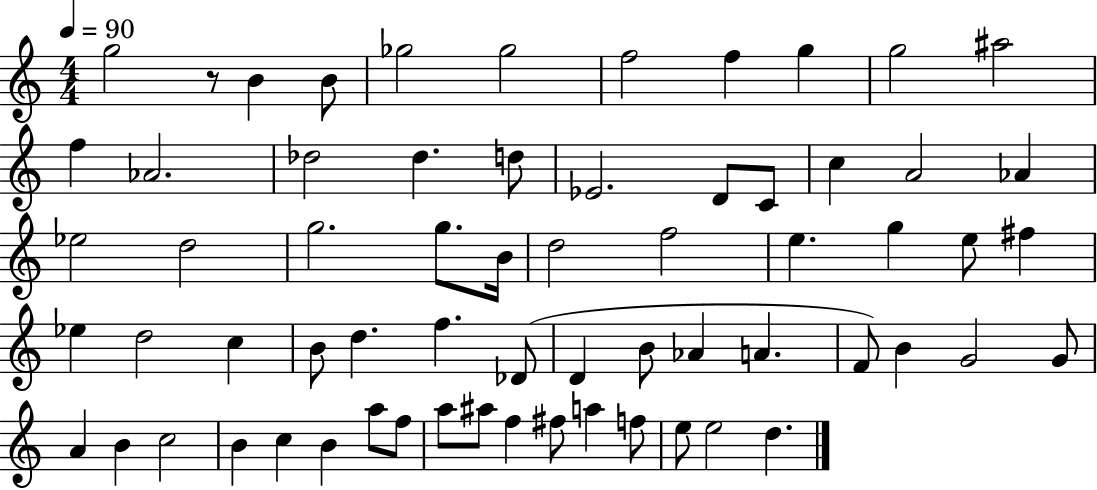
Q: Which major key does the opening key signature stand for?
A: C major